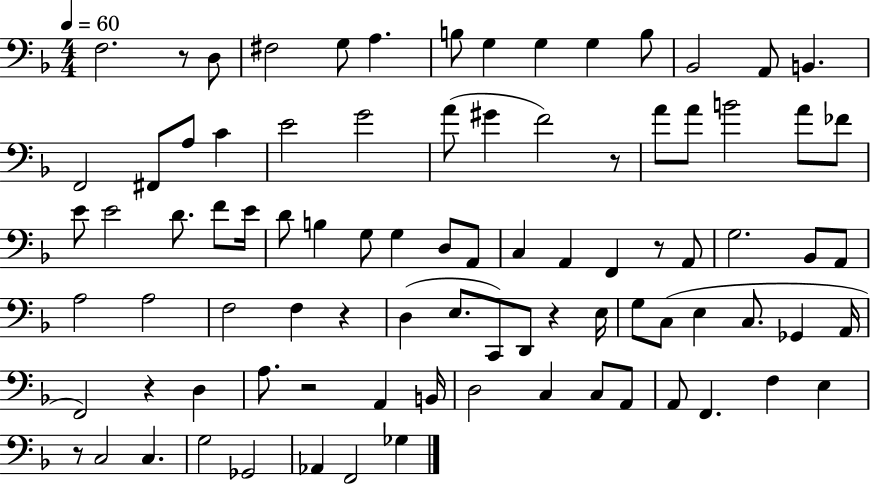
{
  \clef bass
  \numericTimeSignature
  \time 4/4
  \key f \major
  \tempo 4 = 60
  f2. r8 d8 | fis2 g8 a4. | b8 g4 g4 g4 b8 | bes,2 a,8 b,4. | \break f,2 fis,8 a8 c'4 | e'2 g'2 | a'8( gis'4 f'2) r8 | a'8 a'8 b'2 a'8 fes'8 | \break e'8 e'2 d'8. f'8 e'16 | d'8 b4 g8 g4 d8 a,8 | c4 a,4 f,4 r8 a,8 | g2. bes,8 a,8 | \break a2 a2 | f2 f4 r4 | d4( e8. c,8) d,8 r4 e16 | g8 c8( e4 c8. ges,4 a,16 | \break f,2) r4 d4 | a8. r2 a,4 b,16 | d2 c4 c8 a,8 | a,8 f,4. f4 e4 | \break r8 c2 c4. | g2 ges,2 | aes,4 f,2 ges4 | \bar "|."
}